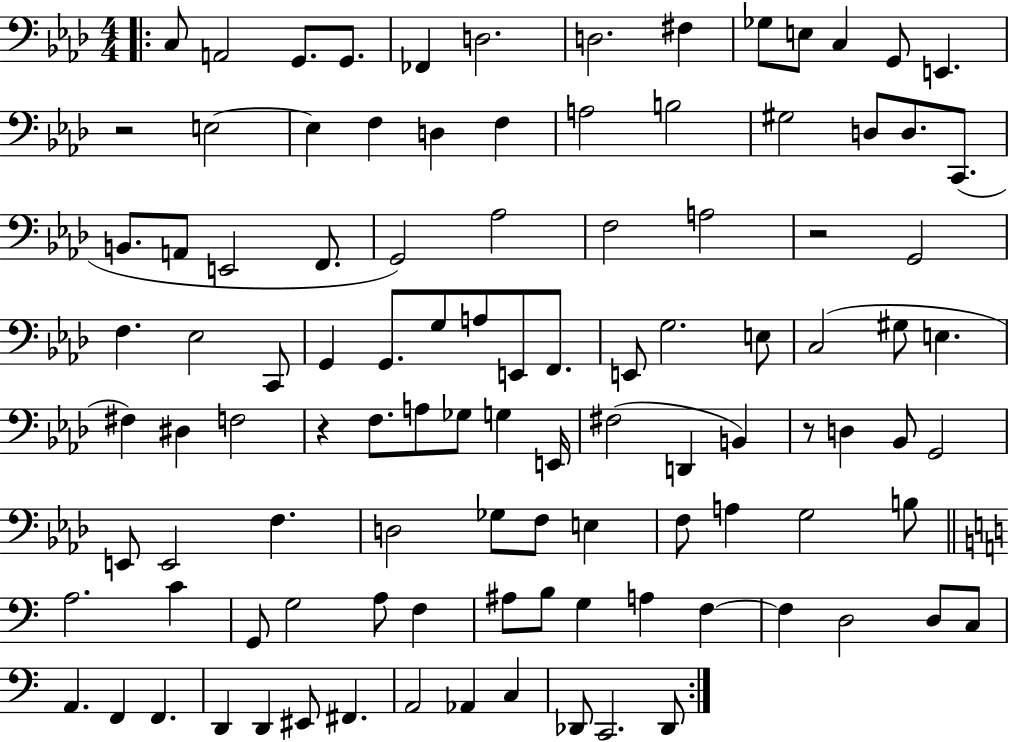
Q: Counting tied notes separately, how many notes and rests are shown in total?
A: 105